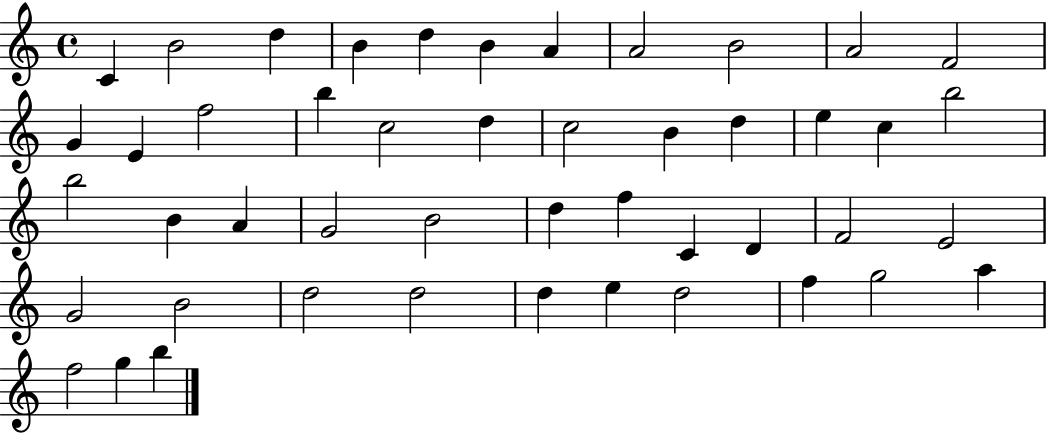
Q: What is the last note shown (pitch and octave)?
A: B5